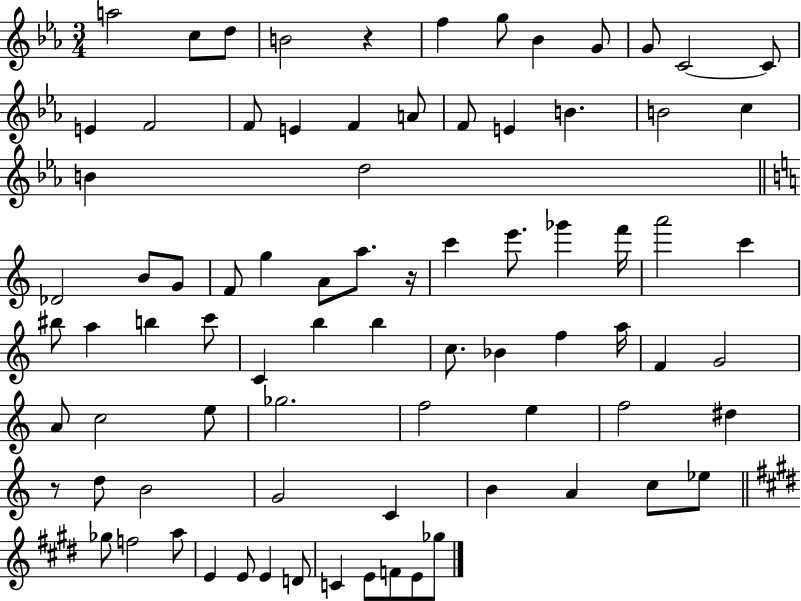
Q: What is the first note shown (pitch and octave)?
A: A5